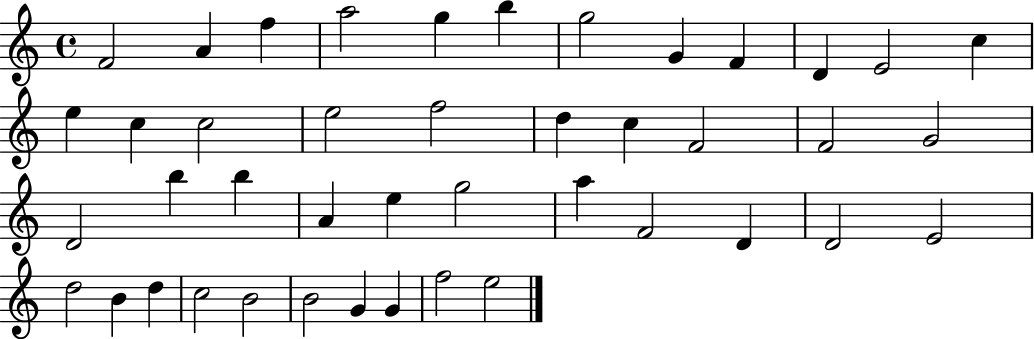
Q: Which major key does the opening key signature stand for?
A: C major